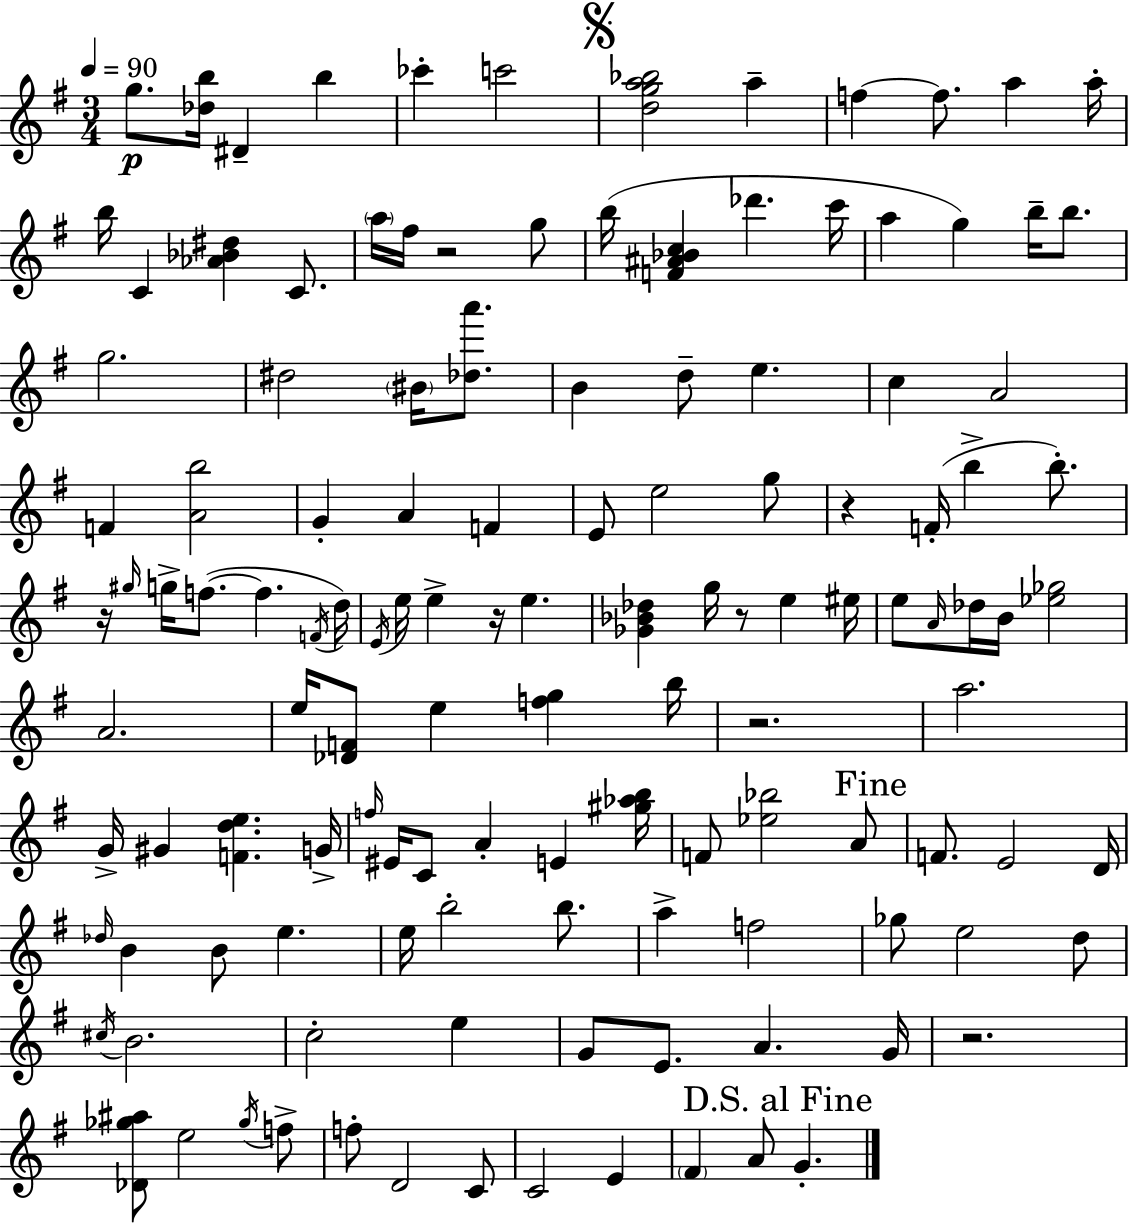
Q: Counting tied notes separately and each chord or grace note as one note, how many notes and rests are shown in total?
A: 128